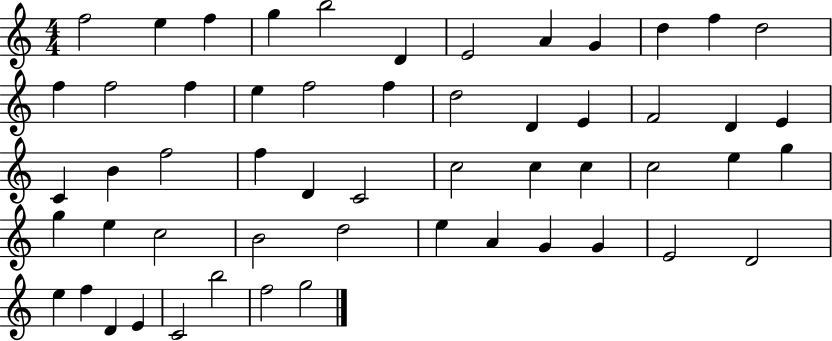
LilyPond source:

{
  \clef treble
  \numericTimeSignature
  \time 4/4
  \key c \major
  f''2 e''4 f''4 | g''4 b''2 d'4 | e'2 a'4 g'4 | d''4 f''4 d''2 | \break f''4 f''2 f''4 | e''4 f''2 f''4 | d''2 d'4 e'4 | f'2 d'4 e'4 | \break c'4 b'4 f''2 | f''4 d'4 c'2 | c''2 c''4 c''4 | c''2 e''4 g''4 | \break g''4 e''4 c''2 | b'2 d''2 | e''4 a'4 g'4 g'4 | e'2 d'2 | \break e''4 f''4 d'4 e'4 | c'2 b''2 | f''2 g''2 | \bar "|."
}